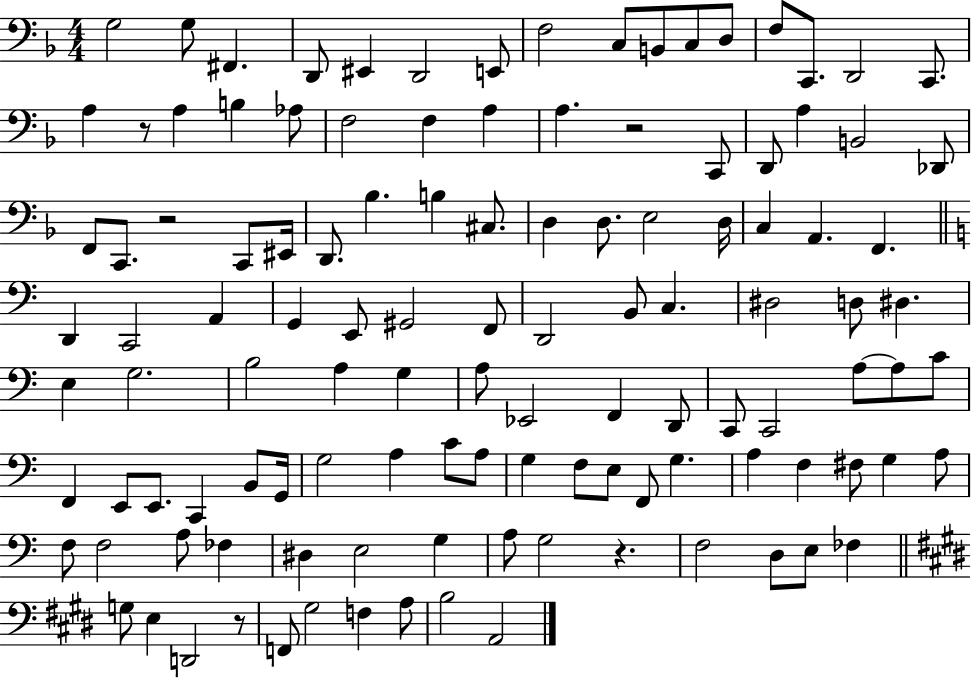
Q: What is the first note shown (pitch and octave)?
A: G3